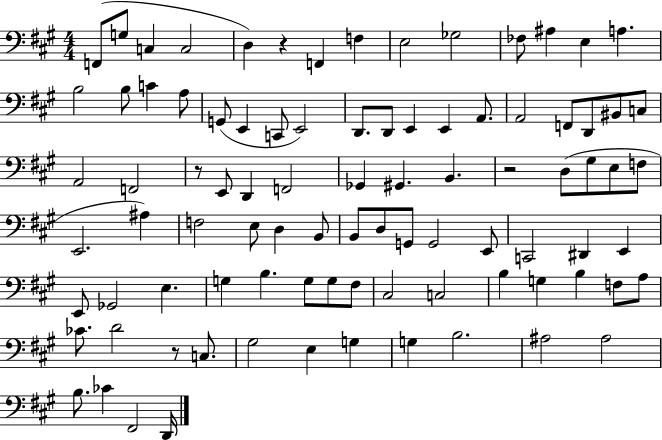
X:1
T:
M:4/4
L:1/8
K:A clef=bass
(=F,, =G, =C,2 =C,4 | D,2) z2 =F,,2 =F,2 | E,4 _G,4 | _F, ^A,2 E,2 =A,3 |
B,4 B, =C2 A, | (=G,, E,,2 =C,, E,,4) | D,,3/2 D,, E,,2 E,,2 A,,3/2 | A,,4 =F,, D,, ^B,, =C, |
A,,4 =F,,4 | z E,, D,,2 =F,,4 | _G,,2 ^G,,3 B,,3 | z4 (D, G, E, =F, |
E,,6 ^A,2) | =F,4 E, D,2 B,, | B,, D, =G,, =G,,4 E,, | =C,,4 ^D,,2 E,,2 |
E,, _G,,4 E,3 | =G,2 B,3 =G, =G, F, | C,4 =C,4 | B,2 =G,2 B,2 =F, A, |
_C3/2 D4 z =C,3/2 | G,4 E,2 =G,2 | =G,2 B,6 | ^A,4 ^A,4 |
B,3/2 _C2 F,,4 D,,/2 |]